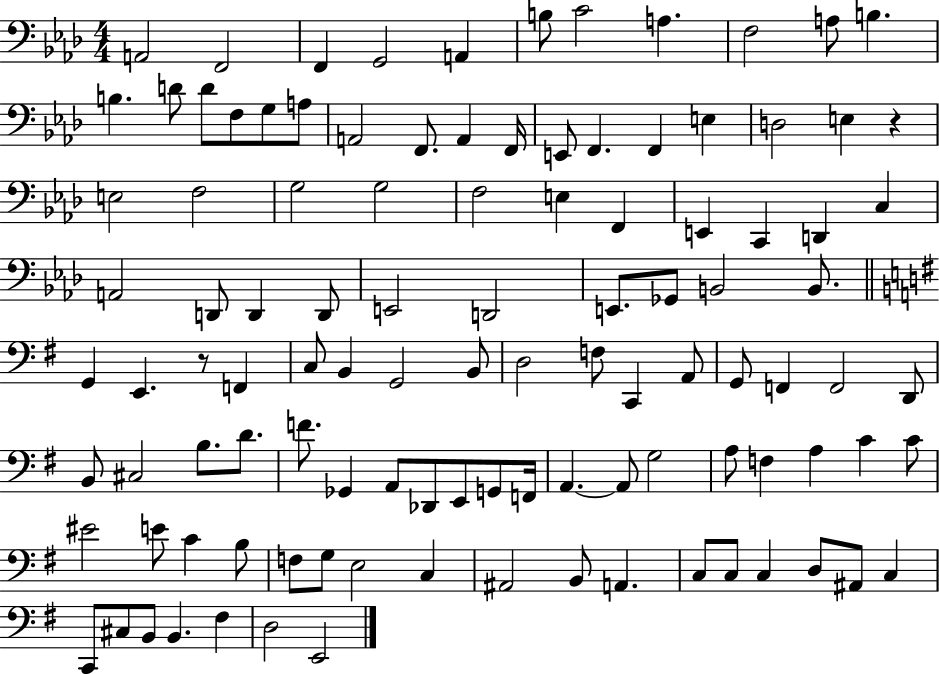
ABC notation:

X:1
T:
M:4/4
L:1/8
K:Ab clef=bass
=A,,4 F,,4 | F,,2 G,,4 =A,,2 | =B, C4 =A,3 | F,4 =A, =B,3 |
=B,3 =D =D F, G, =A, | =A,,4 F,,3/2 =A,,2 F,,/2 | =E,, F,,3 F,,2 =E,2 | =D,4 =E,2 z2 |
=E,4 F,4 | G,4 G,4 | F,4 =E,2 F,,2 | =E,,2 C,,2 =D,,2 C,2 |
=A,,4 =D,, =D,,2 =D,, | =E,,4 =D,,4 | =E,,3/2 _G,, =B,,4 =B,,3/2 ||
K:G clef=bass
G,,2 E,,3 z =F,,2 | C, B,,2 G,,4 B,, | D,4 =F, C,,2 A,, | G,, =F,,2 =F,,4 D,, |
B,, ^C,4 B,3/2 D3/2 | =F3/2 _G,,2 A,, _D,, E,, =G,, =F,,/2 | A,,3- A,, G,4 | A, =F,2 A,2 C2 C |
^E4 =E C2 B, | =F, G, E,4 C,2 | ^A,,4 B,, =A,,3 | C, C, C,2 D, ^A,, C,2 |
C,, ^C, B,, B,,3 F,2 | D,4 E,,4 |]